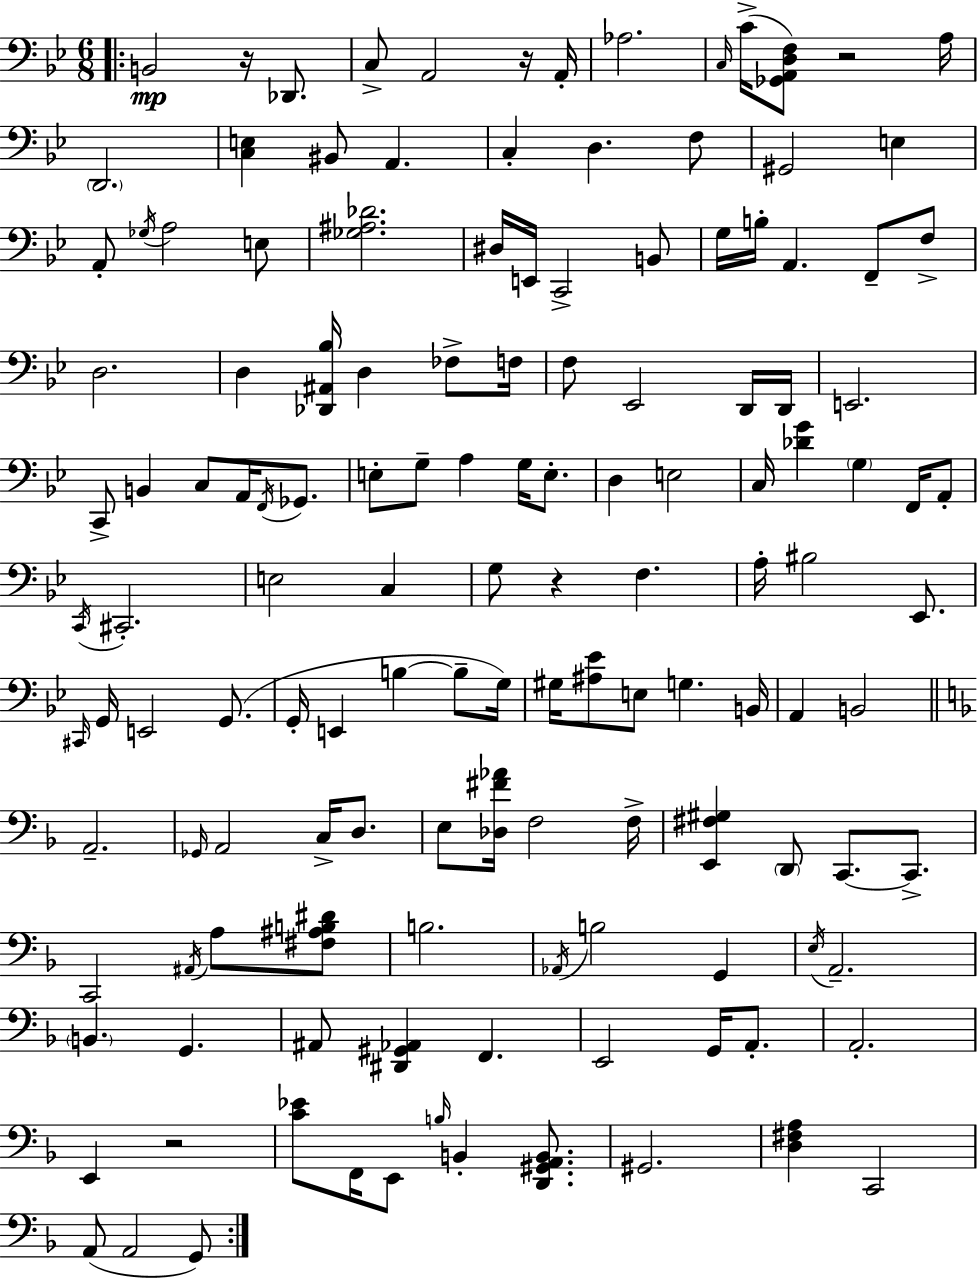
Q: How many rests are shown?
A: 5